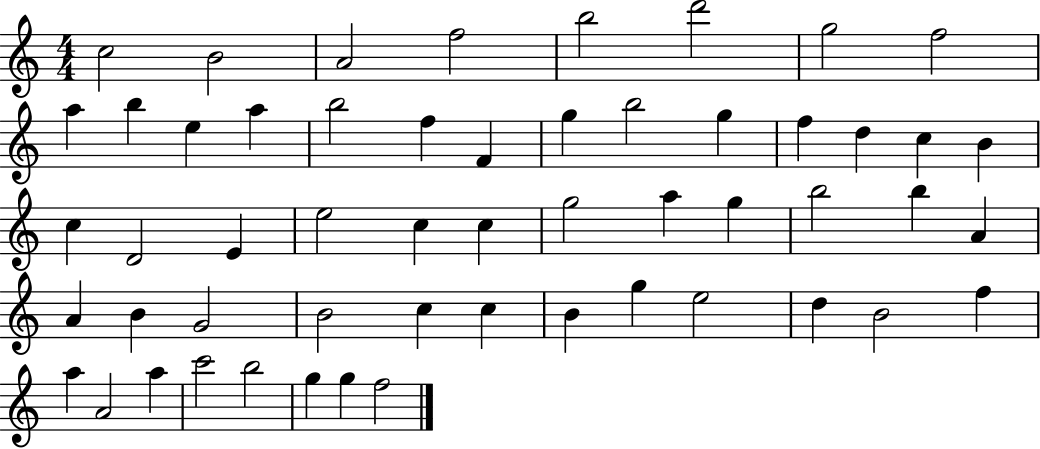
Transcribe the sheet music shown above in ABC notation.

X:1
T:
M:4/4
L:1/8
K:C
c4 B4 | A4 f4 | b4 d'4 | g4 f4 |
a2 b2 e2 a2 | b4 f2 F2 | g2 b4 g2 | f2 d2 c2 B2 |
c2 D4 E2 | e4 c2 c2 | g4 a2 g2 | b4 b2 A2 |
A2 B2 G4 | B4 c2 c2 | B2 g2 e4 | d2 B4 f2 |
a2 A4 a2 | c'4 b4 | g2 g2 f4 |]